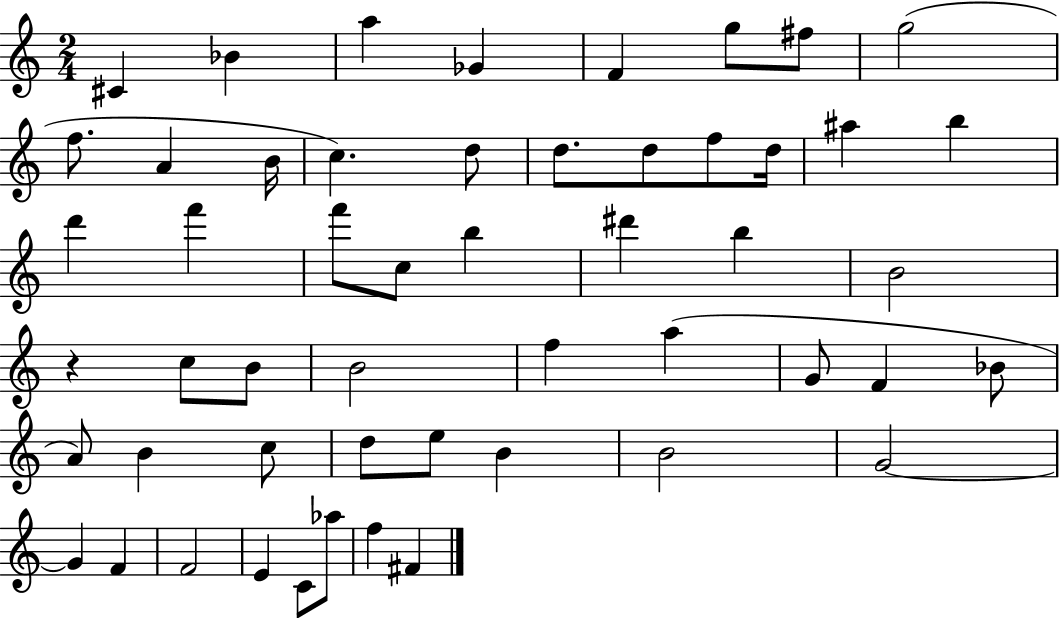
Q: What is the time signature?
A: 2/4